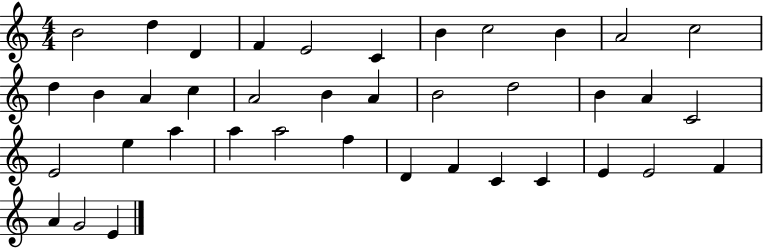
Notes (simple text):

B4/h D5/q D4/q F4/q E4/h C4/q B4/q C5/h B4/q A4/h C5/h D5/q B4/q A4/q C5/q A4/h B4/q A4/q B4/h D5/h B4/q A4/q C4/h E4/h E5/q A5/q A5/q A5/h F5/q D4/q F4/q C4/q C4/q E4/q E4/h F4/q A4/q G4/h E4/q